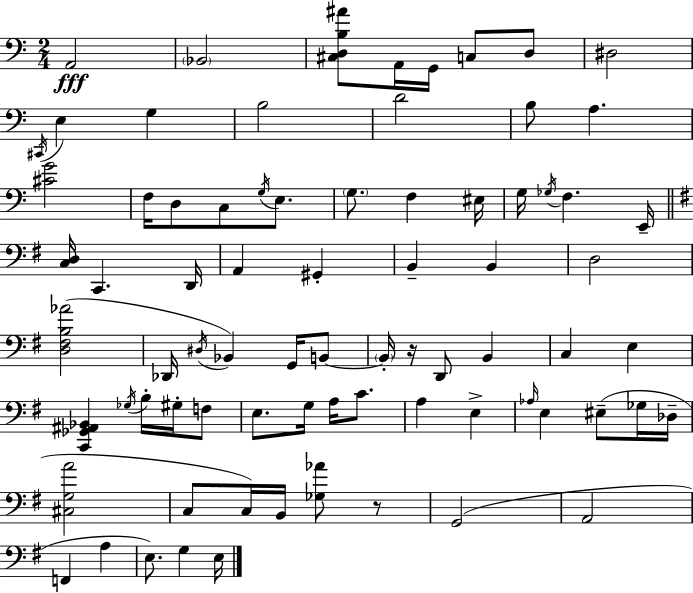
A2/h Bb2/h [C#3,D3,B3,A#4]/e A2/s G2/s C3/e D3/e D#3/h {C#2/s} E3/q G3/q B3/h D4/h B3/e A3/q. [C#4,G4]/h F3/s D3/e C3/e {G3/s} E3/e. G3/e. F3/q E#3/s G3/s {Gb3/s} F3/q. E2/s [C3,D3]/s C2/q. D2/s A2/q G#2/q B2/q B2/q D3/h [D3,F#3,B3,Ab4]/h Db2/s {D#3/s} Bb2/q G2/s B2/e B2/s R/s D2/e B2/q C3/q E3/q [C2,Gb2,A#2,Bb2]/q {Gb3/s} B3/s G#3/s F3/e E3/e. G3/s A3/s C4/e. A3/q E3/q {Ab3/s} E3/q E#3/e Gb3/s Db3/s [C#3,G3,A4]/h C3/e C3/s B2/s [Gb3,Ab4]/e R/e G2/h A2/h F2/q A3/q E3/e. G3/q E3/s